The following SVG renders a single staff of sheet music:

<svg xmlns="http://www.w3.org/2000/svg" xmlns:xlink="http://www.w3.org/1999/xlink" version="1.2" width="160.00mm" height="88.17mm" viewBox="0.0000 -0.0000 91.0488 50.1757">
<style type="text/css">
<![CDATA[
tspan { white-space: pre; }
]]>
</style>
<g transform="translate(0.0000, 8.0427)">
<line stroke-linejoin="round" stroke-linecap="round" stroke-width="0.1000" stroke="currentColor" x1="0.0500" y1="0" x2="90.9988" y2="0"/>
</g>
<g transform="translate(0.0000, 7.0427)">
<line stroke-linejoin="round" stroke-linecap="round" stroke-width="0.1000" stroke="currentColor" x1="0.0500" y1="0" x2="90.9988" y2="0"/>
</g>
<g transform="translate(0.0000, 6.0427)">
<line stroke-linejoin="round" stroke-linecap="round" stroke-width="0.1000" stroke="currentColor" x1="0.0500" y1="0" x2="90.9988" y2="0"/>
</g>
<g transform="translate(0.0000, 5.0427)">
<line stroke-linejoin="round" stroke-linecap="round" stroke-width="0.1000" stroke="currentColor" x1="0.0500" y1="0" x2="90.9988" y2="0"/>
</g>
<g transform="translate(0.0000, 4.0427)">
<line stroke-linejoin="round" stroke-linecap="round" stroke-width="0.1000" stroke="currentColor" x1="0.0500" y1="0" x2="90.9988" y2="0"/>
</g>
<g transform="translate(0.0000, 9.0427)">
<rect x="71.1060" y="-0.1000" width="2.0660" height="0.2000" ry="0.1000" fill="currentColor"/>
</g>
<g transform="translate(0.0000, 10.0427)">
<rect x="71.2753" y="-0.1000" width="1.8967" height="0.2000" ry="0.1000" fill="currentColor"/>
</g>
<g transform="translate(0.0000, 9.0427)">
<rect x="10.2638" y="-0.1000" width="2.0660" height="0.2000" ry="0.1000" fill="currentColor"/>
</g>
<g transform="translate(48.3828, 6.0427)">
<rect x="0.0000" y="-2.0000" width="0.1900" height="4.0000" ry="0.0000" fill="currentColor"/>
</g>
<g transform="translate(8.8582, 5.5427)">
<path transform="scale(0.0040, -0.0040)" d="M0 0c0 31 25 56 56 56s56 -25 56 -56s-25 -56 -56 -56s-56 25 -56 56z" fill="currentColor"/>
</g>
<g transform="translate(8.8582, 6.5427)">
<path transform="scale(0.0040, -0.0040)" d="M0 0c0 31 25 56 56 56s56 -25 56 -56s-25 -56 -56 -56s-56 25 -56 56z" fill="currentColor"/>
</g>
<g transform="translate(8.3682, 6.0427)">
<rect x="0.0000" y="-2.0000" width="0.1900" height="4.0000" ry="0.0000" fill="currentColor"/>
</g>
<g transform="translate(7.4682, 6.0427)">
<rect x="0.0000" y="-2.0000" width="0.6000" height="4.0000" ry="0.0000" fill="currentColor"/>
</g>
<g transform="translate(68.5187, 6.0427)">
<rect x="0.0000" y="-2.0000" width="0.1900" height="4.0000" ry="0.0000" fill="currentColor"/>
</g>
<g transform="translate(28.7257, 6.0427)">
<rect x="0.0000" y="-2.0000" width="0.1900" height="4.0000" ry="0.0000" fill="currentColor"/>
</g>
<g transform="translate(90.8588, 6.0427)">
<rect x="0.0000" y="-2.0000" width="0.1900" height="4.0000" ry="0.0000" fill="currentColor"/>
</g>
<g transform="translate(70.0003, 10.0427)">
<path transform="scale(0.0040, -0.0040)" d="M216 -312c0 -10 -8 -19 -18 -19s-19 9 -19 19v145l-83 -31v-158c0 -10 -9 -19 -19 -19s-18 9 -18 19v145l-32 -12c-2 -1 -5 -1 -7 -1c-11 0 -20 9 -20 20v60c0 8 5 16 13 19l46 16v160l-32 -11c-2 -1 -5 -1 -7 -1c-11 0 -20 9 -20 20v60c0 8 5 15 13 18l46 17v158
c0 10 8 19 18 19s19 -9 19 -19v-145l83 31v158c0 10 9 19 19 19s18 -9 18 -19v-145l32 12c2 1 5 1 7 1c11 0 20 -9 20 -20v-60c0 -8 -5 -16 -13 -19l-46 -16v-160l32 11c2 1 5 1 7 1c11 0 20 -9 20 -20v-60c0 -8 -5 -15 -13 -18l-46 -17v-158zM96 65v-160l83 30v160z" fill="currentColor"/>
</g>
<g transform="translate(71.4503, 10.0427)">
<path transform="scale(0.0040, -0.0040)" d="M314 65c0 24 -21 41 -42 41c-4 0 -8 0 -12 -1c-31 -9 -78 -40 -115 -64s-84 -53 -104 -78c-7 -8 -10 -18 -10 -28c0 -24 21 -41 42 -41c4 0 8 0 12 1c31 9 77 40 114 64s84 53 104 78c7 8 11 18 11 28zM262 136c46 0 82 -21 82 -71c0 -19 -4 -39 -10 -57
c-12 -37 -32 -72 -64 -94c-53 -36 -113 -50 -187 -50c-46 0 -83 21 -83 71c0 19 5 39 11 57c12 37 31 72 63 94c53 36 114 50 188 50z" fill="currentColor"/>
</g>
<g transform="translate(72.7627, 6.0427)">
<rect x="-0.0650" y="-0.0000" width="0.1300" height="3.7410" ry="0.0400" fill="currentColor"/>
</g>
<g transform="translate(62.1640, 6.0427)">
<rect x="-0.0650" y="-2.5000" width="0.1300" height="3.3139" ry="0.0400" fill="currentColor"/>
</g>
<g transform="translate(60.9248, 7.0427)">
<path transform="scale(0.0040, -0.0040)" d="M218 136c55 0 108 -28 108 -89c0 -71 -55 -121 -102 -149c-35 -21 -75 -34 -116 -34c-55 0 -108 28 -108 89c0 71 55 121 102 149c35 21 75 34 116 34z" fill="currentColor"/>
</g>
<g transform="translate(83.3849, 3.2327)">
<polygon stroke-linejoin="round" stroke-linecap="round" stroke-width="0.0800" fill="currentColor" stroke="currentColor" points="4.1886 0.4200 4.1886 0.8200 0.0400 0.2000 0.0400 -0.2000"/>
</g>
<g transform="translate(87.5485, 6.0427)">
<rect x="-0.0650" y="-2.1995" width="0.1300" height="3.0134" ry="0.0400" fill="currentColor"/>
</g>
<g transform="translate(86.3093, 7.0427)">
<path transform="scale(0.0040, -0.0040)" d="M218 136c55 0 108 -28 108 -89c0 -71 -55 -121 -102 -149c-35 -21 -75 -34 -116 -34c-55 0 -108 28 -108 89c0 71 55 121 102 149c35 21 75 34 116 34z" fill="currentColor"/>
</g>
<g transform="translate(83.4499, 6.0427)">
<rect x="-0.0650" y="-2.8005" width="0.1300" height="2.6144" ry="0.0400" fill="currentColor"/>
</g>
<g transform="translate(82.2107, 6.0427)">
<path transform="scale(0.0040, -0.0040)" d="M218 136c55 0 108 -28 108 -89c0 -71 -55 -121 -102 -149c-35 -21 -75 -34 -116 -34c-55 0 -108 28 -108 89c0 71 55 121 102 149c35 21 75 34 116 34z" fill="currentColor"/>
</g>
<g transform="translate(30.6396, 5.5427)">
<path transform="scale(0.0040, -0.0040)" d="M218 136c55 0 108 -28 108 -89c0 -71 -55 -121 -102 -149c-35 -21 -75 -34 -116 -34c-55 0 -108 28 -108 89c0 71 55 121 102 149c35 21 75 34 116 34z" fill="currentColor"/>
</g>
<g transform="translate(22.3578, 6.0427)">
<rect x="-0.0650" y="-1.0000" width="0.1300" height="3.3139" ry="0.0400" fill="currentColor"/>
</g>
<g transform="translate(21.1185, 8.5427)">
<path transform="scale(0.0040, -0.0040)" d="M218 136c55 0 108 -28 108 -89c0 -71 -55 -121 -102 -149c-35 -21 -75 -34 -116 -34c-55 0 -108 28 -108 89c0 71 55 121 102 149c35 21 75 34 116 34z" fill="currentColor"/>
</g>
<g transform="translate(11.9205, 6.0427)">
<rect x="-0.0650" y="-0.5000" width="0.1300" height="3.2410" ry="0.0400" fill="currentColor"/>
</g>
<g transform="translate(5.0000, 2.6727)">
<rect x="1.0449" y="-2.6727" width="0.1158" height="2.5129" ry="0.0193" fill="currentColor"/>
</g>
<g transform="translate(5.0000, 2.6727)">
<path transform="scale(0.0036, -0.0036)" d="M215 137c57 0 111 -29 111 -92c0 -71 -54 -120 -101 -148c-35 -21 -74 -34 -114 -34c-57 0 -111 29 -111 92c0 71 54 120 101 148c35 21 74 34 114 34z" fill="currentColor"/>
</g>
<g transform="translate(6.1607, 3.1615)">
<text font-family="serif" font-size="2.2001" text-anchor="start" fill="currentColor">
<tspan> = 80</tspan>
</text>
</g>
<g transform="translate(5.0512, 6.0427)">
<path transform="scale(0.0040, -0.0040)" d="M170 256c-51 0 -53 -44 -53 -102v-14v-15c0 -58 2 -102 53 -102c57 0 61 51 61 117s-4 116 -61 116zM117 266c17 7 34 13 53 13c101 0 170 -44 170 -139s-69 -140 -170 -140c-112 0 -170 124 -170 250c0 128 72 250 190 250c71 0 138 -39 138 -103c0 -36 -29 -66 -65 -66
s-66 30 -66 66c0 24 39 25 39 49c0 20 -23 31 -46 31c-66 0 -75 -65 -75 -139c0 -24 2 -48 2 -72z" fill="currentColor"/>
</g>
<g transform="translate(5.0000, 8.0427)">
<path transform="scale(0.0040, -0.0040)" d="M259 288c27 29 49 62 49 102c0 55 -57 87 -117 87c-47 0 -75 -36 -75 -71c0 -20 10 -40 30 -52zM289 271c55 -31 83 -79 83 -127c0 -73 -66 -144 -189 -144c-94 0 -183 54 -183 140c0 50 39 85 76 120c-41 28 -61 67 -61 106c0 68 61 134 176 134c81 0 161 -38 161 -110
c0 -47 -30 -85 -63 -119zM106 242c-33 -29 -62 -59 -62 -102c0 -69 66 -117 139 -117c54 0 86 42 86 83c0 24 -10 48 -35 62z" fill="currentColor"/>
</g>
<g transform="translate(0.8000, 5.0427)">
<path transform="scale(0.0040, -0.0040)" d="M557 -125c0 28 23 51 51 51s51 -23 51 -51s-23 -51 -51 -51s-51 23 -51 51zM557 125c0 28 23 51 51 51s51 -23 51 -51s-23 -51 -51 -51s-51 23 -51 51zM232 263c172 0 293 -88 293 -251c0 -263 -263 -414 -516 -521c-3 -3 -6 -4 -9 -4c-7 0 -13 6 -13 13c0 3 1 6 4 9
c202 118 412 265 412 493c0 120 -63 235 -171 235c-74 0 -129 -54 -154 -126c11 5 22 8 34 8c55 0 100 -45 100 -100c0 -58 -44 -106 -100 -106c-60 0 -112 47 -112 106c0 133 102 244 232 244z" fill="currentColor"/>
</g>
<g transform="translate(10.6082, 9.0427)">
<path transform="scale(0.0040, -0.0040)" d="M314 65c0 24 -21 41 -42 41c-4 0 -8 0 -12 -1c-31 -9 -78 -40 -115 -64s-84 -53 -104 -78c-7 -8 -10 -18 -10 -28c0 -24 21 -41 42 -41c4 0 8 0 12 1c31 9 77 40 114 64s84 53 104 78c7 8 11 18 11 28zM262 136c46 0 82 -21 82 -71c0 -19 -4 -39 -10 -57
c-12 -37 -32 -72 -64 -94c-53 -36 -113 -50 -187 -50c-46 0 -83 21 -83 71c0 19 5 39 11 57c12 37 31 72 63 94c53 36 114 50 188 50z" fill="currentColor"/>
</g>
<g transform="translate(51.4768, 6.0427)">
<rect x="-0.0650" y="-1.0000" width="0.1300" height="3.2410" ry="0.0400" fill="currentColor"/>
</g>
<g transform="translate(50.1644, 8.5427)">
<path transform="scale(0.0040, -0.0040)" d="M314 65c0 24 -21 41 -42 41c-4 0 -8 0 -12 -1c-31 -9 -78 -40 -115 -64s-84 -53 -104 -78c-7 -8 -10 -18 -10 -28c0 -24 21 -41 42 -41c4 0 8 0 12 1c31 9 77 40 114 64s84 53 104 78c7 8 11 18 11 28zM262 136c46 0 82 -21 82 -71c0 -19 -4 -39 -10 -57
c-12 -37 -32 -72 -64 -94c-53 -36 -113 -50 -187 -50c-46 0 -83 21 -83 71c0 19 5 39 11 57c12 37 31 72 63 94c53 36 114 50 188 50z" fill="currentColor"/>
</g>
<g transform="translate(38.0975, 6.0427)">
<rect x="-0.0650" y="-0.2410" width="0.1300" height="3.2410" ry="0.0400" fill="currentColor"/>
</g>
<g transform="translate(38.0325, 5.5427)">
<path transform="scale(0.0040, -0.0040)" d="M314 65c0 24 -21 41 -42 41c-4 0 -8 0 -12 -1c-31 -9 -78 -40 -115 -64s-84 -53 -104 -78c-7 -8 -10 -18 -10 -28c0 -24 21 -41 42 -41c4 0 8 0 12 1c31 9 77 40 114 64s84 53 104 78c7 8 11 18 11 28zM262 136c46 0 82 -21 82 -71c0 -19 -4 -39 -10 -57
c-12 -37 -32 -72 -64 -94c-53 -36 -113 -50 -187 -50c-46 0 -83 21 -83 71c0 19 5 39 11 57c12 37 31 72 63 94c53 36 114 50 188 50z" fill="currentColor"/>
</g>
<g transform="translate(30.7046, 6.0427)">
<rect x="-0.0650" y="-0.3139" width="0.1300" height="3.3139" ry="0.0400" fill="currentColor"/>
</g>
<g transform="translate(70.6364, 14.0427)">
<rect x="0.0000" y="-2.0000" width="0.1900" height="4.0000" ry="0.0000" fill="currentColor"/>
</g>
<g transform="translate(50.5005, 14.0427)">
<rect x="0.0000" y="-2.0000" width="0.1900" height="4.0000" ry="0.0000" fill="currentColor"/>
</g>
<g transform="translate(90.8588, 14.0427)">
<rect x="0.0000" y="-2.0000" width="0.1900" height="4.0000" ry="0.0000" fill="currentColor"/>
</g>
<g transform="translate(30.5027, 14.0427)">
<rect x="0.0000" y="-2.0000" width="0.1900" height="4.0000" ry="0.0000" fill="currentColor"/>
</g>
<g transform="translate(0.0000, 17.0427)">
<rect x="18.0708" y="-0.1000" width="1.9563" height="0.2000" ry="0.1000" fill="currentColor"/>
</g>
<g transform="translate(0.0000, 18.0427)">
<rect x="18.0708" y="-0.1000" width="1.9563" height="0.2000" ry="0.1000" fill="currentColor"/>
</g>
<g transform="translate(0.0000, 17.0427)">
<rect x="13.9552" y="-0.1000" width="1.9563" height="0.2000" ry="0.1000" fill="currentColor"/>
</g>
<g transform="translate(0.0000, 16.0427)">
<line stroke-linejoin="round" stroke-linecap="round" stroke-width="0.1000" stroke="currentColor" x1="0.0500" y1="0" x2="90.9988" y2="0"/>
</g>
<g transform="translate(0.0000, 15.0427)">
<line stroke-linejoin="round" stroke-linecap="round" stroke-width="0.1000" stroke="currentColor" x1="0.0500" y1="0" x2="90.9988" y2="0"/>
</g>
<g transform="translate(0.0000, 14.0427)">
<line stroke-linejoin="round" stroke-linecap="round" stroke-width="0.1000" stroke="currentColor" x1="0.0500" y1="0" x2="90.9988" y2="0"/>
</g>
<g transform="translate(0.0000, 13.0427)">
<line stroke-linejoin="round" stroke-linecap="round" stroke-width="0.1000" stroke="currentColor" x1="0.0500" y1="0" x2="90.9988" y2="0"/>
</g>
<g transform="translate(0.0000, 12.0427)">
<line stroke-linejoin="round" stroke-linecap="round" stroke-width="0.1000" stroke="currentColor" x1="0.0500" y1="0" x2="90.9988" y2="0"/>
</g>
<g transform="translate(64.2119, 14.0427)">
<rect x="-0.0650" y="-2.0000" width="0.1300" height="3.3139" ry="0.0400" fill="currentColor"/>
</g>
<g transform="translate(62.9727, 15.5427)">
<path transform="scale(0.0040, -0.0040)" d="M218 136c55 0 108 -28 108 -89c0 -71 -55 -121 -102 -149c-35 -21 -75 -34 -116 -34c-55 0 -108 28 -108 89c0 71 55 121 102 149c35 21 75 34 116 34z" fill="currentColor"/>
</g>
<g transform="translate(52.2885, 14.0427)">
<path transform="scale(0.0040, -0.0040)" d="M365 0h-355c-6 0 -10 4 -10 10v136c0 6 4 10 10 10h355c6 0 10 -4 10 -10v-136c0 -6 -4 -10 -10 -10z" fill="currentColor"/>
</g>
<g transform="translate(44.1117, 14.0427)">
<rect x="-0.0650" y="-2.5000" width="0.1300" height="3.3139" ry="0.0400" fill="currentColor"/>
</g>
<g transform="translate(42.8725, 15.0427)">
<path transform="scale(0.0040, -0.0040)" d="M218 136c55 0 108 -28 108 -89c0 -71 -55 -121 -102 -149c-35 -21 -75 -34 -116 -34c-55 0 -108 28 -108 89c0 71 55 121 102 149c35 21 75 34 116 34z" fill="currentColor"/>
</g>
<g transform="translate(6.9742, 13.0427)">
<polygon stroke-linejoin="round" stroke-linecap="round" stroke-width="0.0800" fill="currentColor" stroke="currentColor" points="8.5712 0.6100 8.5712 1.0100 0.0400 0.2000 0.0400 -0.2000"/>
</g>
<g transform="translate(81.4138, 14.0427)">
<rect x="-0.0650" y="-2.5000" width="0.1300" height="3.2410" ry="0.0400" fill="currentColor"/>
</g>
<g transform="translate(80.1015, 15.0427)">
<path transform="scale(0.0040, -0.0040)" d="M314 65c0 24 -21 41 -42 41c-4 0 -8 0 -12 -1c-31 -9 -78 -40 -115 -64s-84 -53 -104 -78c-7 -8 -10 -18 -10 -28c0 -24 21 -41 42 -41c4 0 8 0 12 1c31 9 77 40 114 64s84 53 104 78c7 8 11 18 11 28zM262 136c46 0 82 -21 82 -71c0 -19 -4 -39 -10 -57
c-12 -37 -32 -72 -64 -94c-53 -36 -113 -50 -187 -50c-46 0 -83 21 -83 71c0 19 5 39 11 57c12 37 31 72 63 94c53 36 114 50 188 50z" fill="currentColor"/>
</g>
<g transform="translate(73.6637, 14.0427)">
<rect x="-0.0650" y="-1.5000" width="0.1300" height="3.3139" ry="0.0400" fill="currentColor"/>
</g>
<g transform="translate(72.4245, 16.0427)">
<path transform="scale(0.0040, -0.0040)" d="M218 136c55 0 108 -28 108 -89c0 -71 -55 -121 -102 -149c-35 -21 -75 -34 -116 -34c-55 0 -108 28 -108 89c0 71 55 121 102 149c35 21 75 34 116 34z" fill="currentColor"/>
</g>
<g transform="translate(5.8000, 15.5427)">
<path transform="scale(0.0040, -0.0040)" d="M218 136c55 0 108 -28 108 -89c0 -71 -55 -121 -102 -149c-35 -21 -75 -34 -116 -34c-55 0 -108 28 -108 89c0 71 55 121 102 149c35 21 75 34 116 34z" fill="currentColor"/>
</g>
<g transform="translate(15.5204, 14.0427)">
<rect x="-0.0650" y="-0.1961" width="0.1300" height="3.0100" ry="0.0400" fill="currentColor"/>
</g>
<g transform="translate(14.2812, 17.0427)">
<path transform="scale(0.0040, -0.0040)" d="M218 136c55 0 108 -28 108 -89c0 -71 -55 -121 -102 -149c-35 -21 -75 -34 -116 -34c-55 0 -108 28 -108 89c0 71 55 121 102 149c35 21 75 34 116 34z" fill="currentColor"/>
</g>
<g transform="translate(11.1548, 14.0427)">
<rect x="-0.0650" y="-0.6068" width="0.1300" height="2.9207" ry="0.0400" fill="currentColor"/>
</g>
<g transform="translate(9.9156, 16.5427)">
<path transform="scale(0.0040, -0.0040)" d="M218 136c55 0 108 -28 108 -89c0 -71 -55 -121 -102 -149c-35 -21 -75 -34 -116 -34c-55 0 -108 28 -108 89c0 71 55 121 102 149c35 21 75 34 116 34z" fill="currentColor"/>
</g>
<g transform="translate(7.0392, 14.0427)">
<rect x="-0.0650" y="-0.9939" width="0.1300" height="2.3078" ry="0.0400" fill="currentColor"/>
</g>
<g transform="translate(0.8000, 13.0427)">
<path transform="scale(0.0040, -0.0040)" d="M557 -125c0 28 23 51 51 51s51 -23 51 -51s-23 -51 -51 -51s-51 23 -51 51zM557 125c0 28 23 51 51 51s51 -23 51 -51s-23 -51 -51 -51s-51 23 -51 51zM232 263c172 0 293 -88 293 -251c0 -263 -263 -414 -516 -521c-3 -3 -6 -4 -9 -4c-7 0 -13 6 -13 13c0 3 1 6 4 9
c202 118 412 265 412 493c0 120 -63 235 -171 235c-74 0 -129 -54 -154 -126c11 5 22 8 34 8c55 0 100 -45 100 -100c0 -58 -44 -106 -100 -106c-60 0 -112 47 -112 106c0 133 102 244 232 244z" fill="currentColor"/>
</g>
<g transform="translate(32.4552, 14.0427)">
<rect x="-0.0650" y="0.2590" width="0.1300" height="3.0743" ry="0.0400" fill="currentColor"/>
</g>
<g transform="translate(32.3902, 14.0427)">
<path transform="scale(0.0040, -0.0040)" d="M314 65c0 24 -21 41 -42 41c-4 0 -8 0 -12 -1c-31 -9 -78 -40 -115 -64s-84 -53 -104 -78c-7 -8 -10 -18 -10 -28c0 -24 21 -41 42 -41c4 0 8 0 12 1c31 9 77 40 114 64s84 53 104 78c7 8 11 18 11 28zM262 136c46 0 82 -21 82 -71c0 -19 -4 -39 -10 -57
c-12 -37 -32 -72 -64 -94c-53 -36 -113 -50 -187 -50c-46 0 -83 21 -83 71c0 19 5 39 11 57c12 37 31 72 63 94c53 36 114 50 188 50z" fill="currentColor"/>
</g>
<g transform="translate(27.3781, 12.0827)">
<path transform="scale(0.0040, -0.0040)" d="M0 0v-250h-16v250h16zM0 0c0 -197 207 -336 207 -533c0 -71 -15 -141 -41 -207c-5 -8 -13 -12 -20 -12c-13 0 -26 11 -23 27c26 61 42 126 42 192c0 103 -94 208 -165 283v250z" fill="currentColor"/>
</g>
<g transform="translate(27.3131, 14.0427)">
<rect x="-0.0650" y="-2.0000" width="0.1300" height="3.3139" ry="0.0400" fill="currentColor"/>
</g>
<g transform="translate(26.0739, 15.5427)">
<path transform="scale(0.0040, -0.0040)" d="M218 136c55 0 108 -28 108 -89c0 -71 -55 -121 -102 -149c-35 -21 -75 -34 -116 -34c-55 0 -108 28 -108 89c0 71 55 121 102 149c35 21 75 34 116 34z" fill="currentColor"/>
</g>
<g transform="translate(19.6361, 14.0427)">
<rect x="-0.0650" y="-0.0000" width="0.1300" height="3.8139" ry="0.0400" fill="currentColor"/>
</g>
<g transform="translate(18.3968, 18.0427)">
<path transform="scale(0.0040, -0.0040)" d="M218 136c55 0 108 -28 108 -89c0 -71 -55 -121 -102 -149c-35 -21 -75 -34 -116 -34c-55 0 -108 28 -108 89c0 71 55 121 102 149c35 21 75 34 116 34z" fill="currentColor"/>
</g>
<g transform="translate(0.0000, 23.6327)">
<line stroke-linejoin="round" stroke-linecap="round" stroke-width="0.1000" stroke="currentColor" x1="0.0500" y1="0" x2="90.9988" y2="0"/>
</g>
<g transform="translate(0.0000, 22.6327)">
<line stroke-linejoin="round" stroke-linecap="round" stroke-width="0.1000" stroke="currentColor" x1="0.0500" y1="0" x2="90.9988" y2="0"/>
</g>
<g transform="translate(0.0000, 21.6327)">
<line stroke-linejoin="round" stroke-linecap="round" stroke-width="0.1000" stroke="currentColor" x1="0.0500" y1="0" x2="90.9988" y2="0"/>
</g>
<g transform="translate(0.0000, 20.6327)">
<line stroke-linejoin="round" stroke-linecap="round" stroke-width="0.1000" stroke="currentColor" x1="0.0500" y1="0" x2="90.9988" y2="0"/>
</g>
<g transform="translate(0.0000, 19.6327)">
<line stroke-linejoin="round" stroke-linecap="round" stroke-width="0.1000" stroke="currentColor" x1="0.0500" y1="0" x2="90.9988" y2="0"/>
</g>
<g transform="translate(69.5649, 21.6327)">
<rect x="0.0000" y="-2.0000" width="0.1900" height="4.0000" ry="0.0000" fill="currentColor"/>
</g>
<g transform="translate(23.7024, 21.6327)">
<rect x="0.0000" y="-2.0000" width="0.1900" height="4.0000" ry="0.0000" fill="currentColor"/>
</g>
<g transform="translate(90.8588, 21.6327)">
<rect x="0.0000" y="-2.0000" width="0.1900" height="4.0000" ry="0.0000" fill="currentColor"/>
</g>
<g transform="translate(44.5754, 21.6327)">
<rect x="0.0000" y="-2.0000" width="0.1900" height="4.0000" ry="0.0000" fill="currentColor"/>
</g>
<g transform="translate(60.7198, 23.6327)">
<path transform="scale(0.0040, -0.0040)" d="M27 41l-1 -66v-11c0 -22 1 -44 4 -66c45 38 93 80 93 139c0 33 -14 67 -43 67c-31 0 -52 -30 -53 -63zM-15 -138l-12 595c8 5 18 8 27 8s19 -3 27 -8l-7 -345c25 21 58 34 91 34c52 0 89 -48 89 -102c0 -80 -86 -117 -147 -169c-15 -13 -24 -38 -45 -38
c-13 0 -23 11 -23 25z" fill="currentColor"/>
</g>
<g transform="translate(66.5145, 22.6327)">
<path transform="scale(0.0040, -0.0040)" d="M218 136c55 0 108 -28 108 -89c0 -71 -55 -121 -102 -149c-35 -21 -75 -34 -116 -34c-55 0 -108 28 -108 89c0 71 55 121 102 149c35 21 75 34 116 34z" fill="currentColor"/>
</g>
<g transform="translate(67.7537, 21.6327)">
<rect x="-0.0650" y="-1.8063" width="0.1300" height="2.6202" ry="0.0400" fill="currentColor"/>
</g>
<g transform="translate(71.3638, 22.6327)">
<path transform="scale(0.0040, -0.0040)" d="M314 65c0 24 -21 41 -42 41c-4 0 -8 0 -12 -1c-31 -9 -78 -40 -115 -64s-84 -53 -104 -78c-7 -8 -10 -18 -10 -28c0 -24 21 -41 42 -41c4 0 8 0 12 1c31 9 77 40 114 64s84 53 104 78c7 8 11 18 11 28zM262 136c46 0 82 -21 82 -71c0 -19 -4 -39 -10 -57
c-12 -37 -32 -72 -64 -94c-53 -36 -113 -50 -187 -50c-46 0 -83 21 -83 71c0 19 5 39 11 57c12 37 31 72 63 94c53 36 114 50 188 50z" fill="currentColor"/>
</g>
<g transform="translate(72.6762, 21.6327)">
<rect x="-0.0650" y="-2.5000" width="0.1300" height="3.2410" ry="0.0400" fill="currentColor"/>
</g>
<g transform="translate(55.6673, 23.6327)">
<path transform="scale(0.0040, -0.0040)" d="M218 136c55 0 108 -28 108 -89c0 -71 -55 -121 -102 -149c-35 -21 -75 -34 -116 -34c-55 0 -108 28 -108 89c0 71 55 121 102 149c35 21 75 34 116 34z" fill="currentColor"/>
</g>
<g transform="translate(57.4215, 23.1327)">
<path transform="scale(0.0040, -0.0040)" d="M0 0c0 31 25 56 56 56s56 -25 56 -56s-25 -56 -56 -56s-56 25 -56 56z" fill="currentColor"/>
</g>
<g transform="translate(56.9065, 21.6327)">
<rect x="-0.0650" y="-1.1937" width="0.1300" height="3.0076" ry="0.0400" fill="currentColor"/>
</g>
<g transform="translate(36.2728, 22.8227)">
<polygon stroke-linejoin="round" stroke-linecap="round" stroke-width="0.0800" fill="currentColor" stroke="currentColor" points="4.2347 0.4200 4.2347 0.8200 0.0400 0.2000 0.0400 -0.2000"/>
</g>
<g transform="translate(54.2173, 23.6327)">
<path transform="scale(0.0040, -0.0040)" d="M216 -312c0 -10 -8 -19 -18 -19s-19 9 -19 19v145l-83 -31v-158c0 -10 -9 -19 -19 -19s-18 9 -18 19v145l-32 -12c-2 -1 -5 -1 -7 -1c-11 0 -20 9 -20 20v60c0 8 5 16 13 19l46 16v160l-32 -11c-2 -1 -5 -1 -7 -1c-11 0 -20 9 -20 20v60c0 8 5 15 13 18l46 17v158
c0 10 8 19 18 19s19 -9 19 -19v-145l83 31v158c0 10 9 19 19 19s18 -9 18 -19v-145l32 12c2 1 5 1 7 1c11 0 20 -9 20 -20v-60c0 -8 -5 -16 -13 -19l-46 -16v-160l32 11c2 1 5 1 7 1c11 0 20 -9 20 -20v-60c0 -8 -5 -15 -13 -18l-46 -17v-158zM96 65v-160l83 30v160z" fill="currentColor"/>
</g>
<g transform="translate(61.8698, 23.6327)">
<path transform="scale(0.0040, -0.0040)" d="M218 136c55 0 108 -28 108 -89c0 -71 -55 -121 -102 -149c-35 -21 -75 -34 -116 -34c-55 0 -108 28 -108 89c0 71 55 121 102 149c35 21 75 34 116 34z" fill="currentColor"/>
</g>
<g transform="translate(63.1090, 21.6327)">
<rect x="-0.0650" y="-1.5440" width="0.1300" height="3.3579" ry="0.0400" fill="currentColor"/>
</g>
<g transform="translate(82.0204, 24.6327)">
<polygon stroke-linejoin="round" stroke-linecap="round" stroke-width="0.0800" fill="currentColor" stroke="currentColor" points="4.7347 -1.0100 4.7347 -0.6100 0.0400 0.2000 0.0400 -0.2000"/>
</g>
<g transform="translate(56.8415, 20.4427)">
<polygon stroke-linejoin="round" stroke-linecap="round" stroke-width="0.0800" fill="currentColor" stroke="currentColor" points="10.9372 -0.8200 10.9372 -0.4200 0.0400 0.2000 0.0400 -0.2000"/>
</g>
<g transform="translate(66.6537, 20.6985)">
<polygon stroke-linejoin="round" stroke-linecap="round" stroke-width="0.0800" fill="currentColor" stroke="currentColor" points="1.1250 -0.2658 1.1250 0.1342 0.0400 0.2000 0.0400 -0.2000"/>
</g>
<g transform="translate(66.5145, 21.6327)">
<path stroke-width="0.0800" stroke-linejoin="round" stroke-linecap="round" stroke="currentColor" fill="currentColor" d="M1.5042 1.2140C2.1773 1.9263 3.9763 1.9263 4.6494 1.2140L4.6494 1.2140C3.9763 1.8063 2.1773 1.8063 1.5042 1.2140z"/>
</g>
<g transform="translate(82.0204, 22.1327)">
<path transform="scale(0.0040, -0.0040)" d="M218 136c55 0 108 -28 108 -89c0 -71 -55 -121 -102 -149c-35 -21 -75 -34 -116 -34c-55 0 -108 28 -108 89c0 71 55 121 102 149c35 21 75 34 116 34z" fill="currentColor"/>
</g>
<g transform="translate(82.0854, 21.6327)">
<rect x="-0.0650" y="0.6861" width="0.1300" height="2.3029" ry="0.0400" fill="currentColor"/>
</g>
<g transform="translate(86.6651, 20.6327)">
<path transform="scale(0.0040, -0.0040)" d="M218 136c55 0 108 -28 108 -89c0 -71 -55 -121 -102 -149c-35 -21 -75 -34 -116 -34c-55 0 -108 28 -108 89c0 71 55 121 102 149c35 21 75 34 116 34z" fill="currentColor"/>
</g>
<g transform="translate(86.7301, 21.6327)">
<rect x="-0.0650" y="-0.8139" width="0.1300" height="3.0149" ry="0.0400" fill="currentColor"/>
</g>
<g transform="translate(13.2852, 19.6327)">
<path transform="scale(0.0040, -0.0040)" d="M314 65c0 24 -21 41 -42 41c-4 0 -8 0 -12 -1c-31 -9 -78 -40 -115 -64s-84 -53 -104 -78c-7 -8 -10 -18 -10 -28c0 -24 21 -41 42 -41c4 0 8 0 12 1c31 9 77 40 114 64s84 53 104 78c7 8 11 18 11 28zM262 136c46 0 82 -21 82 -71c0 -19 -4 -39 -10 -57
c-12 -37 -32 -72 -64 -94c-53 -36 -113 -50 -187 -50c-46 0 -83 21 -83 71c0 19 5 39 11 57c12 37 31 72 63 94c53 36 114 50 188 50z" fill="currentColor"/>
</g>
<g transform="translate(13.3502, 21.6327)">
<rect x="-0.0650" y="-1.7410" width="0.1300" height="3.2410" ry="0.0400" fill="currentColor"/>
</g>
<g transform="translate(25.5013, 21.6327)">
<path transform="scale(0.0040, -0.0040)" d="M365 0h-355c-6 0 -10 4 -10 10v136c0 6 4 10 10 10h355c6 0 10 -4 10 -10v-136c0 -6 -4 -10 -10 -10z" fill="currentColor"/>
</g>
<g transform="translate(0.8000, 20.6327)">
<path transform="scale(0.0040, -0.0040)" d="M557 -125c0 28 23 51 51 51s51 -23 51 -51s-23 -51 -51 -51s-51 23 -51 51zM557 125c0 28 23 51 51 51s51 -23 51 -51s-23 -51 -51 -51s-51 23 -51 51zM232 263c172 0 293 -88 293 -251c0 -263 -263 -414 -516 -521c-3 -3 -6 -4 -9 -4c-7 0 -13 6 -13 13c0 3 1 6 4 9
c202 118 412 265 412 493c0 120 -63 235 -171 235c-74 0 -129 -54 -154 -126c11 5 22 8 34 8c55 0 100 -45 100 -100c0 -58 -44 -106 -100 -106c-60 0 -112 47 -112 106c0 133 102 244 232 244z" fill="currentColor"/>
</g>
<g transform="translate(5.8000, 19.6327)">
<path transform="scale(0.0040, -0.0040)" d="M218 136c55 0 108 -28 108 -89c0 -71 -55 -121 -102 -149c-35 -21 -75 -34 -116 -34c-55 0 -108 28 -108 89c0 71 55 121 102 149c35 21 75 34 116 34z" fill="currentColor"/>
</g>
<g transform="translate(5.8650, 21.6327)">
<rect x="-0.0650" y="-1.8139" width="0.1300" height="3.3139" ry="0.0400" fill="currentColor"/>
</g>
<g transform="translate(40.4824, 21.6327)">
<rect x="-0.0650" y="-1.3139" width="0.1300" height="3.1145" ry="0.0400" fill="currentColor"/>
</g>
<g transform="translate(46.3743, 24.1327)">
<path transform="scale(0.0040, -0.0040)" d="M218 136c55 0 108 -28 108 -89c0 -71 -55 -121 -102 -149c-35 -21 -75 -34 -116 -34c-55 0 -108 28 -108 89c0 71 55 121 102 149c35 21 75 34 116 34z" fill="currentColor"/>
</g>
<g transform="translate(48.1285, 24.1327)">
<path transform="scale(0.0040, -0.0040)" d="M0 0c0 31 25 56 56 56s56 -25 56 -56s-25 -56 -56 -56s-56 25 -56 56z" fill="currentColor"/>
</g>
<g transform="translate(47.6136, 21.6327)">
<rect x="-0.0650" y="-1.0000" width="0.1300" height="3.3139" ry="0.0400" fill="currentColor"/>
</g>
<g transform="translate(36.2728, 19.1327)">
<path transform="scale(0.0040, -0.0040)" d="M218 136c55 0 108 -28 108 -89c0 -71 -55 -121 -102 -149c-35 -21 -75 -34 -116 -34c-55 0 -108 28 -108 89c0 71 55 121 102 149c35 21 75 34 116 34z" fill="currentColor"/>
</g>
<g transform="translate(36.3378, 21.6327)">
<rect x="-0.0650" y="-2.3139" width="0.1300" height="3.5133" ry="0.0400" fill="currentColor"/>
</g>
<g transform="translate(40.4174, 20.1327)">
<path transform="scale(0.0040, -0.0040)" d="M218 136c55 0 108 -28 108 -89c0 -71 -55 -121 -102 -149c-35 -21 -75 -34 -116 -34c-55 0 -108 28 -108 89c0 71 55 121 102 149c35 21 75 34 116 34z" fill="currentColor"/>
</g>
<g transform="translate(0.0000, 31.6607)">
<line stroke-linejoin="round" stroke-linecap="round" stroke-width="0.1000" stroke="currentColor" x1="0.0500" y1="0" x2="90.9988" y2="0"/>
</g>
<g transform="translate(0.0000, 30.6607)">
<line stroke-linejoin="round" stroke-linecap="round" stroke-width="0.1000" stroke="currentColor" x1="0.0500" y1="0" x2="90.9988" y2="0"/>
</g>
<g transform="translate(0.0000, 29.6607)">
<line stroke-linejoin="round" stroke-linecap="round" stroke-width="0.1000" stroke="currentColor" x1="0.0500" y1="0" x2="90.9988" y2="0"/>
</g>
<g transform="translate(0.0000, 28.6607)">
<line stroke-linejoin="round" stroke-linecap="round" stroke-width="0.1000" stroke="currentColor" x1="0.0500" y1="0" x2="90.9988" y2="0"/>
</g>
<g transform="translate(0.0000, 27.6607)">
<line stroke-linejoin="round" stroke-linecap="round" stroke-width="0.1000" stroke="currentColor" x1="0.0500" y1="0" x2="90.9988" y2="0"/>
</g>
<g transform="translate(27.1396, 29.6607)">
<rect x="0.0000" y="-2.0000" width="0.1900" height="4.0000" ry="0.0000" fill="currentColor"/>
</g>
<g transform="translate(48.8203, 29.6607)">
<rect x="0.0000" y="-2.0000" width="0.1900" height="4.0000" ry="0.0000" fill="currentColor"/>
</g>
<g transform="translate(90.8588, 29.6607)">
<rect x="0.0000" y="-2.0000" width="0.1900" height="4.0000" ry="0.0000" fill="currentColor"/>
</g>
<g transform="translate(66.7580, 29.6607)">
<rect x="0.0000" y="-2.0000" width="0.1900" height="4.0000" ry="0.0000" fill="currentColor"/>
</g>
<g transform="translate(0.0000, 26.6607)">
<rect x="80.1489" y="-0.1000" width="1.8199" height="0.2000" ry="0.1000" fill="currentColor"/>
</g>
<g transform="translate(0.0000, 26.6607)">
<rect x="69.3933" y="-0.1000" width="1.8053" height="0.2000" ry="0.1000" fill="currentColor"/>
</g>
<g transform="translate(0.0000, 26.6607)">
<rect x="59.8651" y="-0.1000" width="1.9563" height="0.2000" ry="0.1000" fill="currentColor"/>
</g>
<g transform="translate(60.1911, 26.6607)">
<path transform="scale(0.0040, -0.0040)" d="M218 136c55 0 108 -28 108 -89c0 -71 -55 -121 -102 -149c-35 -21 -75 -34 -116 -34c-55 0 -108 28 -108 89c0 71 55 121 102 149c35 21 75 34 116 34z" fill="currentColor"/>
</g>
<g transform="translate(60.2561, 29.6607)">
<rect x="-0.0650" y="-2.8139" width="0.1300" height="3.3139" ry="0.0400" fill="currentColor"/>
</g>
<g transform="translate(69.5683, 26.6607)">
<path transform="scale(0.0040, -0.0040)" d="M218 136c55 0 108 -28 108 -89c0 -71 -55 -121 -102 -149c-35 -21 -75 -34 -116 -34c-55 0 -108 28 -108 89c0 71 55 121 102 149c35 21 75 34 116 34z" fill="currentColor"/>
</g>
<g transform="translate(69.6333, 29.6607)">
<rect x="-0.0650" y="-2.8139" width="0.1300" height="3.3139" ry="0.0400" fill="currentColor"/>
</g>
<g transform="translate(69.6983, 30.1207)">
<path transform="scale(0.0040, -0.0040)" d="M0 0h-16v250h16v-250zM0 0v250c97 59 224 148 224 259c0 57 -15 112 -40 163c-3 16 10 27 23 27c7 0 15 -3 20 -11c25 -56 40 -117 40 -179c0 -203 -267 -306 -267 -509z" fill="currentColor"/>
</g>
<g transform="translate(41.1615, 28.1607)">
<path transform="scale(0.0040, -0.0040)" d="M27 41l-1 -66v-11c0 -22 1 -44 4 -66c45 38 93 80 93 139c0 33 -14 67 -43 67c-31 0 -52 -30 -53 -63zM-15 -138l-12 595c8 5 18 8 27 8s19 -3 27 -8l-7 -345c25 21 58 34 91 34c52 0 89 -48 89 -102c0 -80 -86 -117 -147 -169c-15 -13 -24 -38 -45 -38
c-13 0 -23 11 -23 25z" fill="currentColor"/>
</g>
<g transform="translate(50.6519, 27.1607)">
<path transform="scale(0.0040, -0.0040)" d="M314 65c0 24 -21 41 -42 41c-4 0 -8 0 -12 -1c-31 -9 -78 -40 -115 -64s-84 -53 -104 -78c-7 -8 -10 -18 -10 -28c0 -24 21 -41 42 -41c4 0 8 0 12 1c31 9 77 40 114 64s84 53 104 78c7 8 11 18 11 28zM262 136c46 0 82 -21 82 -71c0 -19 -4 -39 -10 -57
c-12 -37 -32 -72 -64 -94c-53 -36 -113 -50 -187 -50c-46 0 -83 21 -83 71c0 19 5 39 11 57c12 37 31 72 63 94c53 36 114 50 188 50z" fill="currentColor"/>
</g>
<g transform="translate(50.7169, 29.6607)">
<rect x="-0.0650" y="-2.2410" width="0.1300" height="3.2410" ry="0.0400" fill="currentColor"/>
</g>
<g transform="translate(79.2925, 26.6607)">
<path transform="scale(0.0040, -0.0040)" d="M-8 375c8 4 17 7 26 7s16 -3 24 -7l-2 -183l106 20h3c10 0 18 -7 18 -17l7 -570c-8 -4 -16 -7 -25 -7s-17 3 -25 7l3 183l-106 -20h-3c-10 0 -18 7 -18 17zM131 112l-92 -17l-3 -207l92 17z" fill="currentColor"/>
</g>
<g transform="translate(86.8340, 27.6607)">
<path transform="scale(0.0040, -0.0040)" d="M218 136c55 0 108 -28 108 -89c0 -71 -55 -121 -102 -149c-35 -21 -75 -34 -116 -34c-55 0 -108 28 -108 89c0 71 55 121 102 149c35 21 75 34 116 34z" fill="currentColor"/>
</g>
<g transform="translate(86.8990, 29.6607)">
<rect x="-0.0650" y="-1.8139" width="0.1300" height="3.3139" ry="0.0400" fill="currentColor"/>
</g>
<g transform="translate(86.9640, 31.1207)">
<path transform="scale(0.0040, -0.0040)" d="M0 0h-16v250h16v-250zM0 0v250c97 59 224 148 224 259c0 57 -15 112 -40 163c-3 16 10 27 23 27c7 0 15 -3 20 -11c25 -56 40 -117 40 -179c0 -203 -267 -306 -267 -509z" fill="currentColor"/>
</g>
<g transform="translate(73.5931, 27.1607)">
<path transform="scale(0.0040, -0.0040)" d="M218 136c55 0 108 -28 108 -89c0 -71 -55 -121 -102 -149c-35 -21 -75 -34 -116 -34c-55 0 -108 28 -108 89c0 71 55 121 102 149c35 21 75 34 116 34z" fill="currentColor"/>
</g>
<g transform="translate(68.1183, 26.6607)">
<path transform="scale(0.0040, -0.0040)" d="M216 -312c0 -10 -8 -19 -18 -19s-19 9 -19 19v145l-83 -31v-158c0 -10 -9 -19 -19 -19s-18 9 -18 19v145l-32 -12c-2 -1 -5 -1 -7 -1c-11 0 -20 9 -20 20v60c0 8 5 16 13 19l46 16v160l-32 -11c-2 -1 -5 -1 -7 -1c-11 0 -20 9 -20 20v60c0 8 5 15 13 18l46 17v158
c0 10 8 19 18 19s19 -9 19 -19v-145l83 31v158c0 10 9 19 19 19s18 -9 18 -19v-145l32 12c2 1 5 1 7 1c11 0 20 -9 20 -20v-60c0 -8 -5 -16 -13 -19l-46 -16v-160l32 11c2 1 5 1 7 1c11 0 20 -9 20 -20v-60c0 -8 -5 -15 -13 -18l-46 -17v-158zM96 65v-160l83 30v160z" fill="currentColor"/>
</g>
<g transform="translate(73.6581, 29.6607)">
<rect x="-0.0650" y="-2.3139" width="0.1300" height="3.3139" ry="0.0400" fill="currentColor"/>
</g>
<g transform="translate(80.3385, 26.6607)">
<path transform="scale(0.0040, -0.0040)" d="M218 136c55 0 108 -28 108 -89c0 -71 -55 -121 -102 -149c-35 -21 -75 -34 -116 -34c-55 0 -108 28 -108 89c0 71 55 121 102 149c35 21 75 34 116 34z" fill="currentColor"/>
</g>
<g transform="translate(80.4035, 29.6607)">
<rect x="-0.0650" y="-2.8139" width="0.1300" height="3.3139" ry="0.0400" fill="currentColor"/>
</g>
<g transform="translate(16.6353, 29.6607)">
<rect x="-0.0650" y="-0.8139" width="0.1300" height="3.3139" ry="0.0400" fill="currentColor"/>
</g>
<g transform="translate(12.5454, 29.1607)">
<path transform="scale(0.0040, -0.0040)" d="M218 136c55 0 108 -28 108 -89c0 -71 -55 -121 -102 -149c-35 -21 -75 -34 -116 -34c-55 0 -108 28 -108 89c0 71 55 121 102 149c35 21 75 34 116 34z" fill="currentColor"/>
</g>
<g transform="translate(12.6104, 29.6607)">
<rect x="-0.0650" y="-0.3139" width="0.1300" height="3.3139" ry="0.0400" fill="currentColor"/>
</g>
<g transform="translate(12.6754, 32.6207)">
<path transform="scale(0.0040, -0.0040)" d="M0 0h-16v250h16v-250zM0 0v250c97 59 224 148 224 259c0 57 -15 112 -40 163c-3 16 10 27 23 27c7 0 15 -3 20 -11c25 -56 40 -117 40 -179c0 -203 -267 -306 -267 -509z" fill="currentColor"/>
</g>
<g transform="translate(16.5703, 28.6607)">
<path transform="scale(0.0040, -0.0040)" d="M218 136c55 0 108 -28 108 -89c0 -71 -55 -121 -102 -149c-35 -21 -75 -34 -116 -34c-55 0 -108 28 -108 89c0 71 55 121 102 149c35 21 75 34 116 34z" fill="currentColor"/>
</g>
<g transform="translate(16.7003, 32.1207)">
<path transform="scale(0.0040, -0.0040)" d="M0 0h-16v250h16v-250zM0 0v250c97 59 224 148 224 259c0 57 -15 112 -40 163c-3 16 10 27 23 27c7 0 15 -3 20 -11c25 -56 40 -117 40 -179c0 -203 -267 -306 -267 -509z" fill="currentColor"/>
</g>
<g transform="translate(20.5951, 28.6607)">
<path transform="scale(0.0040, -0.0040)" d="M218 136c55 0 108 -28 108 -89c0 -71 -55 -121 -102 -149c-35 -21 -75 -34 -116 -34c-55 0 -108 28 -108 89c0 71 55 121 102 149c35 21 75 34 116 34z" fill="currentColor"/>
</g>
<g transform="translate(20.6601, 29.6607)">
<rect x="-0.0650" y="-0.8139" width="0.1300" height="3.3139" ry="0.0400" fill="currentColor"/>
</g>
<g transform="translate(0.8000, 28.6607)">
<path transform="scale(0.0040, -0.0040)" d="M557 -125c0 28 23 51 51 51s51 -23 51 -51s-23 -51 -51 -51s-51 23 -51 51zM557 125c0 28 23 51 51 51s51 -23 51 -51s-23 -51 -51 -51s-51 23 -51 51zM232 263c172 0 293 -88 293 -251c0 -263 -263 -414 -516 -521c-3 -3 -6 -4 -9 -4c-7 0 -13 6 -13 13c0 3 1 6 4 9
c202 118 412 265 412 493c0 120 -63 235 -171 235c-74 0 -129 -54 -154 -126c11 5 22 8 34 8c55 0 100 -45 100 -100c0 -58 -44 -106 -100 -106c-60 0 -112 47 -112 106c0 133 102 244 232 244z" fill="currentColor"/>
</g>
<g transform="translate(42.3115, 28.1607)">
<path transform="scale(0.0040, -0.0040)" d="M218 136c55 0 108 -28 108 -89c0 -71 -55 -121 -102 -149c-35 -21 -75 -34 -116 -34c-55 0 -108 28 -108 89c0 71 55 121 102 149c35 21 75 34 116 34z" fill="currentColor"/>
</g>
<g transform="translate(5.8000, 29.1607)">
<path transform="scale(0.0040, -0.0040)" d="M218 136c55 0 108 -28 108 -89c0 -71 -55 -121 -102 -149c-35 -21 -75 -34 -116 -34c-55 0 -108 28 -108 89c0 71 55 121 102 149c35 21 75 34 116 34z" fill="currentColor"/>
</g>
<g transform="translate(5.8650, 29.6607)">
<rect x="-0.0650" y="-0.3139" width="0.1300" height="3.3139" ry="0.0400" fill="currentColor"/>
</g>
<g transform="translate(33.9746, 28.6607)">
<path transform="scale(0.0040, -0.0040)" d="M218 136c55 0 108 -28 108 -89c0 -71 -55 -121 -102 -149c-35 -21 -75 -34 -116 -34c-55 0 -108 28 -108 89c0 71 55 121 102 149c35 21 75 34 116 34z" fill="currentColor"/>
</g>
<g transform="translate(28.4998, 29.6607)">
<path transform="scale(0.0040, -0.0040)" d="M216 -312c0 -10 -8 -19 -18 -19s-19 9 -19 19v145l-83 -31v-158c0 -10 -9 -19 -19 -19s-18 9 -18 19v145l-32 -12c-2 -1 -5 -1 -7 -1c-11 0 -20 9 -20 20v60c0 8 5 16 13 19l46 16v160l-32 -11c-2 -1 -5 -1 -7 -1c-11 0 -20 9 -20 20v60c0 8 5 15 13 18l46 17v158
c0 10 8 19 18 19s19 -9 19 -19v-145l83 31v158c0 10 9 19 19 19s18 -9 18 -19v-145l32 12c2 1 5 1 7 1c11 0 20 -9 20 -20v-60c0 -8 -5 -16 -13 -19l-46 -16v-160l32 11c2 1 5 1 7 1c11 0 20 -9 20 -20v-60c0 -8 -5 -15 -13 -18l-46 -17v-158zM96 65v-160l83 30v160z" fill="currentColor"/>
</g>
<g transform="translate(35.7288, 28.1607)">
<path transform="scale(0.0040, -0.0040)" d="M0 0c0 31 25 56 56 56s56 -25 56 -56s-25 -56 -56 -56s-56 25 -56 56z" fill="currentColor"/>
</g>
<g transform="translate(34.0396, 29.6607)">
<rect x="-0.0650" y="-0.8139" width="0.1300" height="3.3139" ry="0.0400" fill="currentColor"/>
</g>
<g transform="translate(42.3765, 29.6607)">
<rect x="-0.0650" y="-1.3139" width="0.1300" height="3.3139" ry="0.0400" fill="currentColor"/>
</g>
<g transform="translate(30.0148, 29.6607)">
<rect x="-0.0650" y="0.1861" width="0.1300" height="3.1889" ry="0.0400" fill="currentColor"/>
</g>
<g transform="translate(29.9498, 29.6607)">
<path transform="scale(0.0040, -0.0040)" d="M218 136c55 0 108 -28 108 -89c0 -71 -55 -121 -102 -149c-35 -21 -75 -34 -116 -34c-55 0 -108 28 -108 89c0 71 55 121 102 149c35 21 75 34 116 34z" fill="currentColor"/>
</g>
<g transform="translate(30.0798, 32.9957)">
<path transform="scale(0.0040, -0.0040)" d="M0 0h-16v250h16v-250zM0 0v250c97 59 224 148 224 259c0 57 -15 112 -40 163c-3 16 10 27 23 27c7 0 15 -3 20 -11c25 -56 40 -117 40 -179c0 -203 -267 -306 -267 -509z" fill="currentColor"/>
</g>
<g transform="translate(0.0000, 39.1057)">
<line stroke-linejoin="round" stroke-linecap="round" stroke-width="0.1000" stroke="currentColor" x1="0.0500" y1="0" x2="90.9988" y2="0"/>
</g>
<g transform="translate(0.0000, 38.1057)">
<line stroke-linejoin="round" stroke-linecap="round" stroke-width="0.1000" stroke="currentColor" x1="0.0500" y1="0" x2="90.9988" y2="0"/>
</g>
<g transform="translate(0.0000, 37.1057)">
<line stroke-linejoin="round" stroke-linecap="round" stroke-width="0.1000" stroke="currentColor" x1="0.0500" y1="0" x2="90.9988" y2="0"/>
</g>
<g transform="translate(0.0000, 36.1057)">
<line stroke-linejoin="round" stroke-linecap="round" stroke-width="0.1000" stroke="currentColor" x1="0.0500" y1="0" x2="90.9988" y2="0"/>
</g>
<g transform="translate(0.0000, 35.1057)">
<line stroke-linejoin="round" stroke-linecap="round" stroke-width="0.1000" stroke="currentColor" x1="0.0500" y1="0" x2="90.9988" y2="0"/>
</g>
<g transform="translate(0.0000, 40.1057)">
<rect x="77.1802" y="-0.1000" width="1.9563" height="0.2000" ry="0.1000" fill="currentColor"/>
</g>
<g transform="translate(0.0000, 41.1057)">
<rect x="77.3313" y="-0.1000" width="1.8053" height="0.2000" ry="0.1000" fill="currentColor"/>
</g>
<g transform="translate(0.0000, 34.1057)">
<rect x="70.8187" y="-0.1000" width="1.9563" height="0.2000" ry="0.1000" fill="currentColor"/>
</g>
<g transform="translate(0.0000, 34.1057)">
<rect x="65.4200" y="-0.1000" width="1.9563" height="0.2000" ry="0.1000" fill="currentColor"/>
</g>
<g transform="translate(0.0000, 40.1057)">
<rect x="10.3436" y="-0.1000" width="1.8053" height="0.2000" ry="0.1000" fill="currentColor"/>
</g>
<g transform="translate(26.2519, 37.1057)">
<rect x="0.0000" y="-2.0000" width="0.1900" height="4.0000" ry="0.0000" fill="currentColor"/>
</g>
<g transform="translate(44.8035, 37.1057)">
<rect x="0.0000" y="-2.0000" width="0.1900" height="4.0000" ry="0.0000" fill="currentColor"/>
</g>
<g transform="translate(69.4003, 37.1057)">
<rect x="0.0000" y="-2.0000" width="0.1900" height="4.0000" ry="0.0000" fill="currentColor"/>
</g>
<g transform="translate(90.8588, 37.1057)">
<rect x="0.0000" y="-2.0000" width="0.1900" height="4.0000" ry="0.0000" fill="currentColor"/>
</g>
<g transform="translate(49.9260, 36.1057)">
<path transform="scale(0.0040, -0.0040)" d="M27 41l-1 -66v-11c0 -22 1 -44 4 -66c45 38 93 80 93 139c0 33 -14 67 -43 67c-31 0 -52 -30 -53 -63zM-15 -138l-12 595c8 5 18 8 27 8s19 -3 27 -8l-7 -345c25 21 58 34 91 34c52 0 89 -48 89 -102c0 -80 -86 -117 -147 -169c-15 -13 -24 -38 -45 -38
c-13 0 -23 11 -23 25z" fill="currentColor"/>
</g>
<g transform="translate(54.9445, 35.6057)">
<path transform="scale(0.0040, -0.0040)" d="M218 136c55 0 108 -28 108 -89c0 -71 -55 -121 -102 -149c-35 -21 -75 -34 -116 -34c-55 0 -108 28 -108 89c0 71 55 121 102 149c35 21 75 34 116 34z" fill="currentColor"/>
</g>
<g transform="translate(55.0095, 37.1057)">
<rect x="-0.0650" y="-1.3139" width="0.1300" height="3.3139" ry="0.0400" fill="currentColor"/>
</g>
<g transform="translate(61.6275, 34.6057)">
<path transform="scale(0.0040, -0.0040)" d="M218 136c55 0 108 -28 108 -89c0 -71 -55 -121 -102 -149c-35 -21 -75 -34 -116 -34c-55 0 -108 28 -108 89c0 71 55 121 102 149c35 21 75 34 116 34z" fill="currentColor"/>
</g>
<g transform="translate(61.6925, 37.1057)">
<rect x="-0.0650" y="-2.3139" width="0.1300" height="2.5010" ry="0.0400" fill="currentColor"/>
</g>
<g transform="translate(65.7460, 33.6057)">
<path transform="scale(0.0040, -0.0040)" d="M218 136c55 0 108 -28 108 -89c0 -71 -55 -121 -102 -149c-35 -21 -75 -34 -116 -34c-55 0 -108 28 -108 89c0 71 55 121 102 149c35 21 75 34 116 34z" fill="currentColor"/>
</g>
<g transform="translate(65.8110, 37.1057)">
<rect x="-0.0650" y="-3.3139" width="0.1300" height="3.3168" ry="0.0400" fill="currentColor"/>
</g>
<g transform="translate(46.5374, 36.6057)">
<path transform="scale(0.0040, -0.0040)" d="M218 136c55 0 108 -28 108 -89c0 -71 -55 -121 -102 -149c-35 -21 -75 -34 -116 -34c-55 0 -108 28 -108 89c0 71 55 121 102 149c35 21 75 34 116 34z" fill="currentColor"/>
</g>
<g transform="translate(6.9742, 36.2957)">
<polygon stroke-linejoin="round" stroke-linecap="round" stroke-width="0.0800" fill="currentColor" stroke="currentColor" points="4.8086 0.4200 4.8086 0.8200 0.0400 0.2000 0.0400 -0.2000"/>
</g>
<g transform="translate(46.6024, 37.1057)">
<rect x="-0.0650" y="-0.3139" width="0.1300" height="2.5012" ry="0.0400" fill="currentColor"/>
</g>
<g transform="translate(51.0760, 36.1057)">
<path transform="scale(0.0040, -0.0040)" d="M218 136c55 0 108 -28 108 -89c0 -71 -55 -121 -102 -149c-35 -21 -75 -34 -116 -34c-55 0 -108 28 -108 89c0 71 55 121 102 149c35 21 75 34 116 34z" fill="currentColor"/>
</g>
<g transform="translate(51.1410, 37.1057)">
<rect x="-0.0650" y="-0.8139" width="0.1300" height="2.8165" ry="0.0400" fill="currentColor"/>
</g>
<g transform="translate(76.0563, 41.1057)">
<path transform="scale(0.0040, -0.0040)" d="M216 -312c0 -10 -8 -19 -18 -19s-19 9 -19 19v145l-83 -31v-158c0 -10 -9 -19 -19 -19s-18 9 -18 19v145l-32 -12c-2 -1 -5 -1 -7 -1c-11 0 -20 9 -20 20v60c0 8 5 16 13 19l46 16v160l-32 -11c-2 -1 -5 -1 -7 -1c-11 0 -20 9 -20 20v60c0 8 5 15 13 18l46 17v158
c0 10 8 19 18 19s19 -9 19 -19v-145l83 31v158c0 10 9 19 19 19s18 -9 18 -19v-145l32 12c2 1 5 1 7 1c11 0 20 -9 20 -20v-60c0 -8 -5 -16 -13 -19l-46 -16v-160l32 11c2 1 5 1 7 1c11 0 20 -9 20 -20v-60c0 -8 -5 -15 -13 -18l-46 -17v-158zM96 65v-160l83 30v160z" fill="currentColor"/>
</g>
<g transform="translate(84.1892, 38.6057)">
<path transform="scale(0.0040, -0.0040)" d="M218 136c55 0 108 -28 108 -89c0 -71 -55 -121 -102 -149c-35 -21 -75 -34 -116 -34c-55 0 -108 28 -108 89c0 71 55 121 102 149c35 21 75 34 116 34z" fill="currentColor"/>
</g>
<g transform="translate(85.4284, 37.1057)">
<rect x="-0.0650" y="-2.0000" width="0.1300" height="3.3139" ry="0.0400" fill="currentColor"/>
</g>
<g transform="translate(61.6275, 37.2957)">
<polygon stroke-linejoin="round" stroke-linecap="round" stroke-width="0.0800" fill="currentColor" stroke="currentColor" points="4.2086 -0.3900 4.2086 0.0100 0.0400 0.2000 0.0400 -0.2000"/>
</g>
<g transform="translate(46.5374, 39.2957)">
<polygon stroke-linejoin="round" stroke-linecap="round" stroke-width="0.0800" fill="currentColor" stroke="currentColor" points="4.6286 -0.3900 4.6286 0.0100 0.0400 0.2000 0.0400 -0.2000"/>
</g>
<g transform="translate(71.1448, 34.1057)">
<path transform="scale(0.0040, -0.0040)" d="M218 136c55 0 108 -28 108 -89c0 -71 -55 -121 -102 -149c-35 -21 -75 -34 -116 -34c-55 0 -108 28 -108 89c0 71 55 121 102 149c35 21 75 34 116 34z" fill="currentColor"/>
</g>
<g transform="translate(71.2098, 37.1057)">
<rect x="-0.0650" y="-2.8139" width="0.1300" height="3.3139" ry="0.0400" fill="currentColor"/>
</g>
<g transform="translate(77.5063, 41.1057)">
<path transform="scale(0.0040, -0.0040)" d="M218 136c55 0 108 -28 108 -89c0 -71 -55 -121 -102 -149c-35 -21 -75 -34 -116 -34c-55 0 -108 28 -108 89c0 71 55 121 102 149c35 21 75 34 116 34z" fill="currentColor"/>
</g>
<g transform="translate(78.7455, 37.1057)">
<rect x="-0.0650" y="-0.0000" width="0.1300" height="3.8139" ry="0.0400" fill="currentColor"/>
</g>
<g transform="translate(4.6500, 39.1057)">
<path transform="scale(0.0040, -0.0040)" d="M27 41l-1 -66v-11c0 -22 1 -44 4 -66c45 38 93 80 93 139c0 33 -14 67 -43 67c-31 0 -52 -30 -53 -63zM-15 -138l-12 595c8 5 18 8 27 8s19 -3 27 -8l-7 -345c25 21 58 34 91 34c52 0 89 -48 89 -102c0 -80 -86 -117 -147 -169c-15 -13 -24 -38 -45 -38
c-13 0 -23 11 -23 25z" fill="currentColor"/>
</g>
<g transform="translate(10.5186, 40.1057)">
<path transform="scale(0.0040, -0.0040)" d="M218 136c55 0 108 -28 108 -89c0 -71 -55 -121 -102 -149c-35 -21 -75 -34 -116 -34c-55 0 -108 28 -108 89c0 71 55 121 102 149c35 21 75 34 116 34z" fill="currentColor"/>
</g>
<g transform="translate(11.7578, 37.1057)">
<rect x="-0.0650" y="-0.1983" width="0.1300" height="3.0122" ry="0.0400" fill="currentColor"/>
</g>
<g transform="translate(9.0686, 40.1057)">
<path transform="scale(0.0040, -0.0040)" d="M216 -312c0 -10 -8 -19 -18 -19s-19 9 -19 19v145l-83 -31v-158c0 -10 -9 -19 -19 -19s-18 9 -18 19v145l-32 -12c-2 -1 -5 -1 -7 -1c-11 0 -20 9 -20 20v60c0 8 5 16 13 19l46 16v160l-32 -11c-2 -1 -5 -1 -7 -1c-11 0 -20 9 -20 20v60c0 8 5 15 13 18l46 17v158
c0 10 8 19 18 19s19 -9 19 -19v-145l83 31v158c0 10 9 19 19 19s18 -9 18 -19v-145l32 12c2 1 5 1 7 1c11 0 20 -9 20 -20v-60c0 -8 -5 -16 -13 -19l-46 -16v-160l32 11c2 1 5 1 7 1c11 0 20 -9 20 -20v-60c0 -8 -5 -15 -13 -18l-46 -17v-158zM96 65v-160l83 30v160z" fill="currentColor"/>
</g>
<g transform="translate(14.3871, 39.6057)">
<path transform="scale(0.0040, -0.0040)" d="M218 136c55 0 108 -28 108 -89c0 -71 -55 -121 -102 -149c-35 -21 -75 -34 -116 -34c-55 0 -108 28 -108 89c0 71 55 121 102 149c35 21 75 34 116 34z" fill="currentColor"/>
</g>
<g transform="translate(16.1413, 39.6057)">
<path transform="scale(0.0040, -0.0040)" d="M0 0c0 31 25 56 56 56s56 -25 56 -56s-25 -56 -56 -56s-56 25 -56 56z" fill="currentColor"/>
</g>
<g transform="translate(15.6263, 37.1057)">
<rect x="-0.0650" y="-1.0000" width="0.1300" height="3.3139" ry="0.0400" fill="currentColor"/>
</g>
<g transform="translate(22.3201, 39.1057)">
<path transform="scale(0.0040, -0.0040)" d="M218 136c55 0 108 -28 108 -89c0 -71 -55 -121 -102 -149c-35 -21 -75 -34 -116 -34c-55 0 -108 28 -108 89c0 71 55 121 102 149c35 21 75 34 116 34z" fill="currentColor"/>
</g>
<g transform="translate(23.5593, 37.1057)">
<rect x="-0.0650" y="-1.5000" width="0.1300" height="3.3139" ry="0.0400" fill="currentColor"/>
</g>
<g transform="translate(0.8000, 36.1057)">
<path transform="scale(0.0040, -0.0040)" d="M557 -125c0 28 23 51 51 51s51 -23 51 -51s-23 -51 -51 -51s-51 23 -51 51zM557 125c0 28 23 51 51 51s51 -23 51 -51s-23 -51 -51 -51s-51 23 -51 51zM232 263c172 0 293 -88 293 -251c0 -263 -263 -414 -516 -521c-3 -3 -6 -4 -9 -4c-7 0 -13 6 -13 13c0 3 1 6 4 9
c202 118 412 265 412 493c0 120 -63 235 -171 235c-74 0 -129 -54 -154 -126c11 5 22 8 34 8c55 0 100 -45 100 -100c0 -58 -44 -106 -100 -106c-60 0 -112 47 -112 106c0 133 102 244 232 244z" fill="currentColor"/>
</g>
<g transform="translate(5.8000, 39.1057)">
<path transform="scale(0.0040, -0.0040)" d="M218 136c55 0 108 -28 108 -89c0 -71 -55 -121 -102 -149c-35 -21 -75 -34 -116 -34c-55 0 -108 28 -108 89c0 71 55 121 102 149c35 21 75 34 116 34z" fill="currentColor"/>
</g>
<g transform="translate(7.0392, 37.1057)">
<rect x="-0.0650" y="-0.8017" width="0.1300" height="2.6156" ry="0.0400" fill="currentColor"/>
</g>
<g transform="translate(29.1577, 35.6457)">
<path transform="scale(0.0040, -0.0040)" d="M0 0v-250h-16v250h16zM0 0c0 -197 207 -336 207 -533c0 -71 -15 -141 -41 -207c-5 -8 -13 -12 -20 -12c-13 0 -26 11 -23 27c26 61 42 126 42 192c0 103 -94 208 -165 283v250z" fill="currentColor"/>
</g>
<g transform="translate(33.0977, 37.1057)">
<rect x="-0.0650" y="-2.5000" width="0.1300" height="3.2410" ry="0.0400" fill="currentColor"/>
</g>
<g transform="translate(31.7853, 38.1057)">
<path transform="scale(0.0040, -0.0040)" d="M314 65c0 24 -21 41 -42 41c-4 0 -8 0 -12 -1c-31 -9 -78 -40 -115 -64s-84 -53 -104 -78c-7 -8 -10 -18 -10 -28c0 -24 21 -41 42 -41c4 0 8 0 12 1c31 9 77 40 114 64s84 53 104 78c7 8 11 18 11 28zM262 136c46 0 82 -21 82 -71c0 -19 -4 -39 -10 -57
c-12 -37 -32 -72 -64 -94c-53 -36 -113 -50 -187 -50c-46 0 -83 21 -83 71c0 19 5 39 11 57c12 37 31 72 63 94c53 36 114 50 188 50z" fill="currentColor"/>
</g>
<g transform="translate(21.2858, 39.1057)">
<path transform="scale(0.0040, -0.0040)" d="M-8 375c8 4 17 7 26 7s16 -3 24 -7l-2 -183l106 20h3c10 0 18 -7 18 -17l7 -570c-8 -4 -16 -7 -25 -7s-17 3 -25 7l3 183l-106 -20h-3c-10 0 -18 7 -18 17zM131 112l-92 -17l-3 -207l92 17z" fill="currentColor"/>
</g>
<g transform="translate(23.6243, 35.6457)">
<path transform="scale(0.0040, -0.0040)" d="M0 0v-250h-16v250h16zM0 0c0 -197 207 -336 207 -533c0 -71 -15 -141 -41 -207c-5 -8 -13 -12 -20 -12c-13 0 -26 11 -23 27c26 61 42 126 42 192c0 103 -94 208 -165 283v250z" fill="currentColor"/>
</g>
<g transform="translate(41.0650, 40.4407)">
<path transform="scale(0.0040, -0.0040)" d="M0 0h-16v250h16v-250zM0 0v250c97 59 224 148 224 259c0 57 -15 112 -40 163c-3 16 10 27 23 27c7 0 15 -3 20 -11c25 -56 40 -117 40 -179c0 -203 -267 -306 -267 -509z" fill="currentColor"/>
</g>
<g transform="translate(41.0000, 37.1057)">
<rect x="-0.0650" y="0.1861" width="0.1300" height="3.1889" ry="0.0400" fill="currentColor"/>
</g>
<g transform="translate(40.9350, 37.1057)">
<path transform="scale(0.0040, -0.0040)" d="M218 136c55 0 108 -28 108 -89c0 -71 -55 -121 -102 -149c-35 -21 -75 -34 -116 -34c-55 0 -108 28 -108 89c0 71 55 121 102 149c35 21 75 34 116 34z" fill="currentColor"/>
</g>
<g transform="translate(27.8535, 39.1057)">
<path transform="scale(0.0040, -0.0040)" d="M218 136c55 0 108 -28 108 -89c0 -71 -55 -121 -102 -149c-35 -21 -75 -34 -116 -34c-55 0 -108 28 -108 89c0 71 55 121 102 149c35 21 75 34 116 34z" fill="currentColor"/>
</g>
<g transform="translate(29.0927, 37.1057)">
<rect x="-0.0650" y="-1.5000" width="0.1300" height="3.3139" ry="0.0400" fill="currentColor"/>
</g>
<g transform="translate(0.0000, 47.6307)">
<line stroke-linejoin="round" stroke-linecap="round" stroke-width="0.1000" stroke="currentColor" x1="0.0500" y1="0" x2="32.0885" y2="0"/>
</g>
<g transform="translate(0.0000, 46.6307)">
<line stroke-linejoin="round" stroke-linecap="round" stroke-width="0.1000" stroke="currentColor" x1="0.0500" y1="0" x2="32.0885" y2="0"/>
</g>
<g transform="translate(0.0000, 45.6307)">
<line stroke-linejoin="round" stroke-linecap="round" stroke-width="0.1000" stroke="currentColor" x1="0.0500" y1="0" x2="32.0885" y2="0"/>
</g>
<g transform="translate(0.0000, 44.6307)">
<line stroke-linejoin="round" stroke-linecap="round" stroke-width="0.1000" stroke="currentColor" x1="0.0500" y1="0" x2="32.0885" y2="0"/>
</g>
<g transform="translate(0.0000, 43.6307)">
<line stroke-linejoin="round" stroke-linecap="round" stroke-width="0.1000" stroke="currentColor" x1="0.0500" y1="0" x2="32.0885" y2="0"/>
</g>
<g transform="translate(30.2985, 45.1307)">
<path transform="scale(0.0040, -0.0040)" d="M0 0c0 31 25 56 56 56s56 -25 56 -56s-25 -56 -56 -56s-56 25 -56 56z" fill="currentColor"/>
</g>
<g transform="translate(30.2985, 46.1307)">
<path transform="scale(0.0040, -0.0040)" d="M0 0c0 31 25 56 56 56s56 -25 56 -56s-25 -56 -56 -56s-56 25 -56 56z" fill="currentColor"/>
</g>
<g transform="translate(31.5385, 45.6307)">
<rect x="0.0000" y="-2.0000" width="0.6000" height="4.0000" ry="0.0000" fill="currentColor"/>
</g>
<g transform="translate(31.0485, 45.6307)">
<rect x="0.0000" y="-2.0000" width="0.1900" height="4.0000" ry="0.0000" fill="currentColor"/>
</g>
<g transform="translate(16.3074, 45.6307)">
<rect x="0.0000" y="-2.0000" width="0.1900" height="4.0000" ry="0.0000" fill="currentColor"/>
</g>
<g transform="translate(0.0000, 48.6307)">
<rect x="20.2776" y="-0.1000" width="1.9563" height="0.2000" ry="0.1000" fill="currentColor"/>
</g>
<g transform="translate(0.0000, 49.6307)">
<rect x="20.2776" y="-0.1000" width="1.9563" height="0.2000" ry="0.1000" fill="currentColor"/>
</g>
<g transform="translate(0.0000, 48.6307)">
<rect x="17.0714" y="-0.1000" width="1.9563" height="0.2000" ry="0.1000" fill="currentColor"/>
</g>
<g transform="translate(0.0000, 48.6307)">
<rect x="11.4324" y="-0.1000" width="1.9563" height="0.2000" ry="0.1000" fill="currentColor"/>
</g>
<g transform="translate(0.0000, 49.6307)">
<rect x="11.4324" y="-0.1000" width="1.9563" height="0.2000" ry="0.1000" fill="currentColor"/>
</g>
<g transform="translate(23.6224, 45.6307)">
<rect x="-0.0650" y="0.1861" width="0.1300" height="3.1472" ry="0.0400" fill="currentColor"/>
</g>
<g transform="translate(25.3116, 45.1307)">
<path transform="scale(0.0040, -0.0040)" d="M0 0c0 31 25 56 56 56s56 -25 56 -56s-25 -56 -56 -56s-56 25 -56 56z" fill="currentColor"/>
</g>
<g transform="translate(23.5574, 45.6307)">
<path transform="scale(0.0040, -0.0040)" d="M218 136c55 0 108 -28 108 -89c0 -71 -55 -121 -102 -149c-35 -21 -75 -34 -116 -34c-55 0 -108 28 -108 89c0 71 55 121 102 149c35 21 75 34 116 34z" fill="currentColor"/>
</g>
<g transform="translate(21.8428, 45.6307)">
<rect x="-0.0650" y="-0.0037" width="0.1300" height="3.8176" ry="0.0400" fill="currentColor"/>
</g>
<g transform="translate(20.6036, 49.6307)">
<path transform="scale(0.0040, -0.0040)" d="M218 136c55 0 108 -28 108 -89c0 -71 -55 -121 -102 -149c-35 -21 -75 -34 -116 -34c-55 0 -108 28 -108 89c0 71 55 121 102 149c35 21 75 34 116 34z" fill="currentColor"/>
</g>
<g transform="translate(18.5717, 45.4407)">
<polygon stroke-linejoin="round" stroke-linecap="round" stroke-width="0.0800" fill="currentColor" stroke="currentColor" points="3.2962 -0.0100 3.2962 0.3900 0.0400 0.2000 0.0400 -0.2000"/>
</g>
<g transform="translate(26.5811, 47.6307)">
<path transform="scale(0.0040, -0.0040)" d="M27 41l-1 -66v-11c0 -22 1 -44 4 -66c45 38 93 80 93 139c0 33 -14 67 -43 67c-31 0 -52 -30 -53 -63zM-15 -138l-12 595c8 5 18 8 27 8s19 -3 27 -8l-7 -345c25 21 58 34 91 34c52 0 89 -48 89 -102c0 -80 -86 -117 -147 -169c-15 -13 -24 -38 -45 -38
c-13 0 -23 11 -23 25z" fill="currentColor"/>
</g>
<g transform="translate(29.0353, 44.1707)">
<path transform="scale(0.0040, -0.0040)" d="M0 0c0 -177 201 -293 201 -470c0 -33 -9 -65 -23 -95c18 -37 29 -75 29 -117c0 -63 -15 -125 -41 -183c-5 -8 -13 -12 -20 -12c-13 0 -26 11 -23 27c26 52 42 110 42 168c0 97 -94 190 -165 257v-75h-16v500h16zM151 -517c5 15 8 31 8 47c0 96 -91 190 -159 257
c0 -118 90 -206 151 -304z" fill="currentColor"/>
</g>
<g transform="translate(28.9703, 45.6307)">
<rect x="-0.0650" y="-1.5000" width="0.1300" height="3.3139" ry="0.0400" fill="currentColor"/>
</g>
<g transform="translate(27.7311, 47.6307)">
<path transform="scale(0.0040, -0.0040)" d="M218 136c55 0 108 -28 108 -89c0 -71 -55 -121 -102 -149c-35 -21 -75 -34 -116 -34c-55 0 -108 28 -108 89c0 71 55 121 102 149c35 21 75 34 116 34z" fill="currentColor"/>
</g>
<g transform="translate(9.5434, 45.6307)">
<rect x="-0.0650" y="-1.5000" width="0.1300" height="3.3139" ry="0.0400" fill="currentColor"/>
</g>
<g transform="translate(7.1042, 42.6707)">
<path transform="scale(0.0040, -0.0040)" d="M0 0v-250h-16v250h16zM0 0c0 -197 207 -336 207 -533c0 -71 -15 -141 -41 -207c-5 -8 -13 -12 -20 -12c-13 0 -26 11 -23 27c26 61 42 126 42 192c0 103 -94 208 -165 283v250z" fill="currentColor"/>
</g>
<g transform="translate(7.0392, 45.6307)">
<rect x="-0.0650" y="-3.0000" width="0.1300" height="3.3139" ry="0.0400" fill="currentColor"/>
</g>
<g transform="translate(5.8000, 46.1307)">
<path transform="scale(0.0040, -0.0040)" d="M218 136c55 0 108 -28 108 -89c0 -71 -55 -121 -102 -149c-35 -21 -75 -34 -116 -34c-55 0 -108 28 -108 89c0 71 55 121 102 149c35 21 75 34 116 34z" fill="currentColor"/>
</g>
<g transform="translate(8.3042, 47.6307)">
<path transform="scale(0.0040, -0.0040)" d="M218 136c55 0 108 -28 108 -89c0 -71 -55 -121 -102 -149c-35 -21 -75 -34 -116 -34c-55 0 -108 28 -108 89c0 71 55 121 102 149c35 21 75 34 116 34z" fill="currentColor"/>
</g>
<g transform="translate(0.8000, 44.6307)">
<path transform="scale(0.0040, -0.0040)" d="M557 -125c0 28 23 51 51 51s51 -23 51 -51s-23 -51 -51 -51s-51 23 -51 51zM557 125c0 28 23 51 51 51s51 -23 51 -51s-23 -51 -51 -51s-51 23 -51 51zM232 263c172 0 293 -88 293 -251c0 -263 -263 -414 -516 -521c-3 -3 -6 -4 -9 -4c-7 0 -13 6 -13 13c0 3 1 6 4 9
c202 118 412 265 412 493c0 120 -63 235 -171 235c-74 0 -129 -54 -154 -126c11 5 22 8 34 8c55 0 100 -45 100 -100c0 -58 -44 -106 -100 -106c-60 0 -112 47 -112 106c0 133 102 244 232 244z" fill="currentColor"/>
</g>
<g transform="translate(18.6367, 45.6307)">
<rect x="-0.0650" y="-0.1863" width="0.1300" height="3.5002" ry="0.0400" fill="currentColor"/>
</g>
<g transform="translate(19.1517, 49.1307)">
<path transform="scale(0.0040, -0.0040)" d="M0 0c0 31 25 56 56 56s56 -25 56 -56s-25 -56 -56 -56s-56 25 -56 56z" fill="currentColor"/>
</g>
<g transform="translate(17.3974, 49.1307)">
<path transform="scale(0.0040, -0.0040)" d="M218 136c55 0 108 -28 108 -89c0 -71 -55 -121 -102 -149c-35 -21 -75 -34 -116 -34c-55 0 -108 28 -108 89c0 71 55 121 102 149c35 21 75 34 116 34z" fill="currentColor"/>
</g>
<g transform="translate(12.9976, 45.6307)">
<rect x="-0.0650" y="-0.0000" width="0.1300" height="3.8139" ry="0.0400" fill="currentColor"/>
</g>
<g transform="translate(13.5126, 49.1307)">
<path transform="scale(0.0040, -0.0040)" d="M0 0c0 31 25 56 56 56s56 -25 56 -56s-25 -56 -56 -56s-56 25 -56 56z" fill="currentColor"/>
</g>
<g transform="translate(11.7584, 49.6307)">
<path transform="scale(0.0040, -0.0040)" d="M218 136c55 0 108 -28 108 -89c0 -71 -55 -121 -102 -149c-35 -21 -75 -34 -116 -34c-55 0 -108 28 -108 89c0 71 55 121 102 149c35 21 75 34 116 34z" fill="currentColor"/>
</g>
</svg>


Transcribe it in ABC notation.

X:1
T:
M:6/8
L:1/8
Q:1/4=80
K:C clef=bass
|: E,,4 F,,2 | E,2 E,4 | F,,4 B,,2 | ^C,,4 D, B,, |
A,, F,, E,, C,,2 A,, | D,4 B,,2 | z4 A,,2 | G,,2 B,,4 |
A,2 A,4 | z4 B, G, | F,,3 ^G,,3/2 _G,, B,,/2- | B,,4 C, F, |
E,2 E, F, F,2 | ^D, F,3 _G,2 | B,4 C2 | ^C B,2 =C2 A, |
_G,, ^E,, F,,3 =G,, | G,, B,,4 D, | E, _F, G,2 B, D | C2 ^C,,2 A,,2 |
C, G,,2 C,,3 | D,,3/2 C,, D,3 _G,,/2 :|